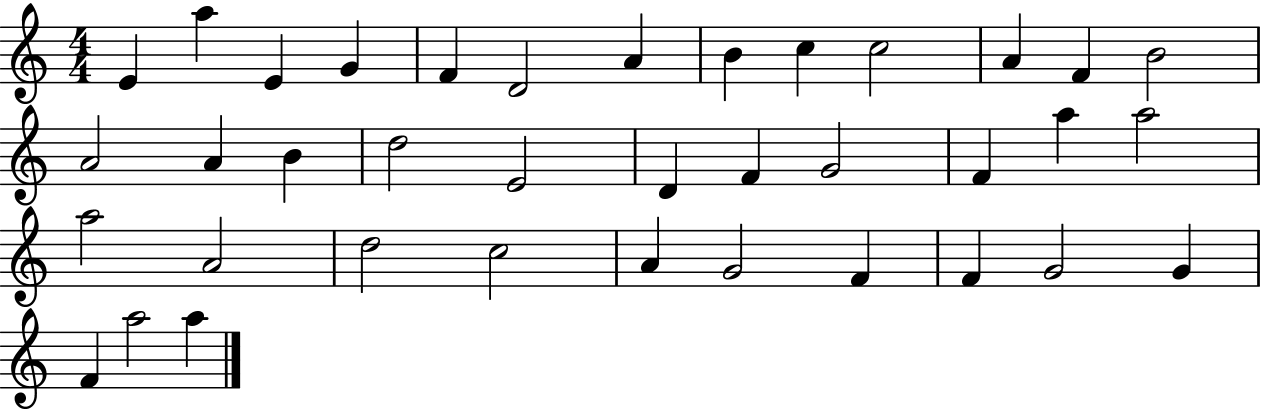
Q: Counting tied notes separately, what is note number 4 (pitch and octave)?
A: G4